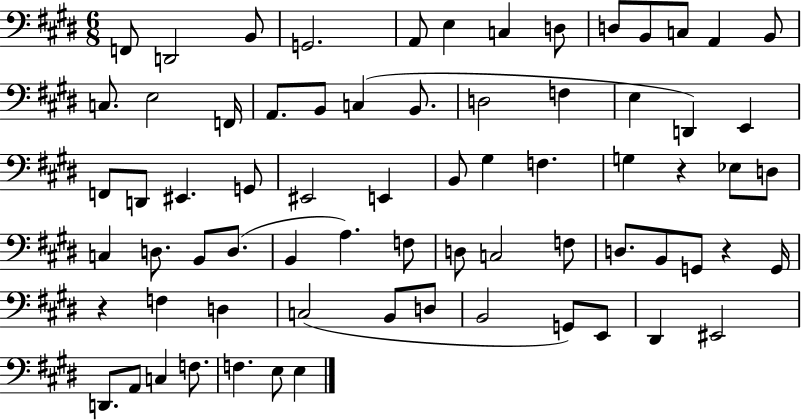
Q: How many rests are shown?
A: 3